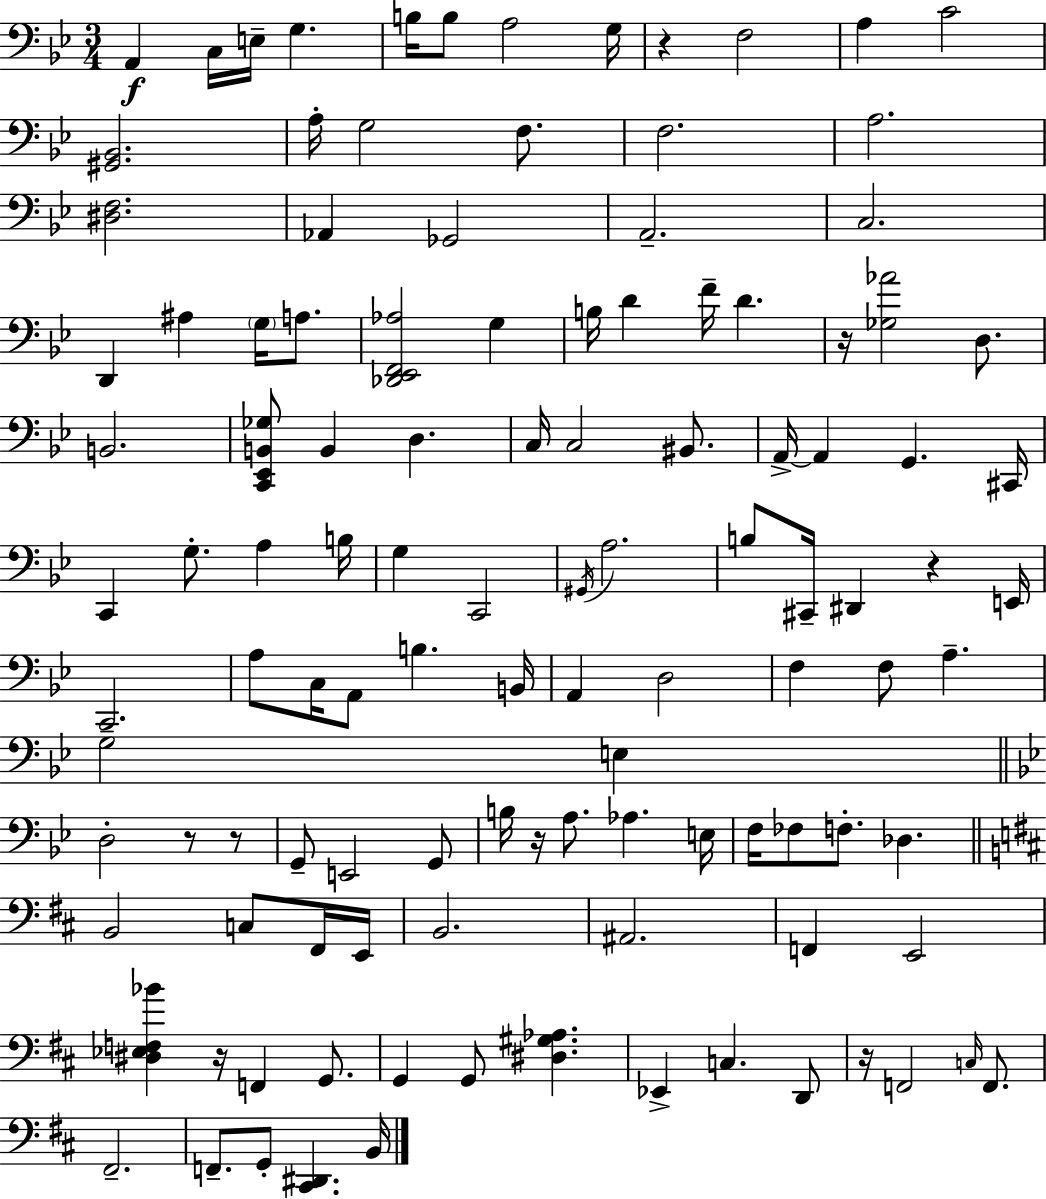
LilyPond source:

{
  \clef bass
  \numericTimeSignature
  \time 3/4
  \key bes \major
  a,4\f c16 e16-- g4. | b16 b8 a2 g16 | r4 f2 | a4 c'2 | \break <gis, bes,>2. | a16-. g2 f8. | f2. | a2. | \break <dis f>2. | aes,4 ges,2 | a,2.-- | c2. | \break d,4 ais4 \parenthesize g16 a8. | <des, ees, f, aes>2 g4 | b16 d'4 f'16-- d'4. | r16 <ges aes'>2 d8. | \break b,2. | <c, ees, b, ges>8 b,4 d4. | c16 c2 bis,8. | a,16->~ a,4 g,4. cis,16 | \break c,4 g8.-. a4 b16 | g4 c,2 | \acciaccatura { gis,16 } a2. | b8 cis,16-- dis,4 r4 e,16 | \break c,2. | a8 c16 a,8 b4. b,16 | a,4 d2 | f4 f8 a4.-- | \break g2-- e4 | \bar "||" \break \key bes \major d2-. r8 r8 | g,8-- e,2 g,8 | b16 r16 a8. aes4. e16 | f16 fes8 f8.-. des4. | \break \bar "||" \break \key d \major b,2 c8 fis,16 e,16 | b,2. | ais,2. | f,4 e,2 | \break <dis ees f bes'>4 r16 f,4 g,8. | g,4 g,8 <dis gis aes>4. | ees,4-> c4. d,8 | r16 f,2 \grace { c16 } f,8. | \break fis,2.-- | f,8.-- g,8-. <cis, dis,>4. b,16 | \bar "|."
}